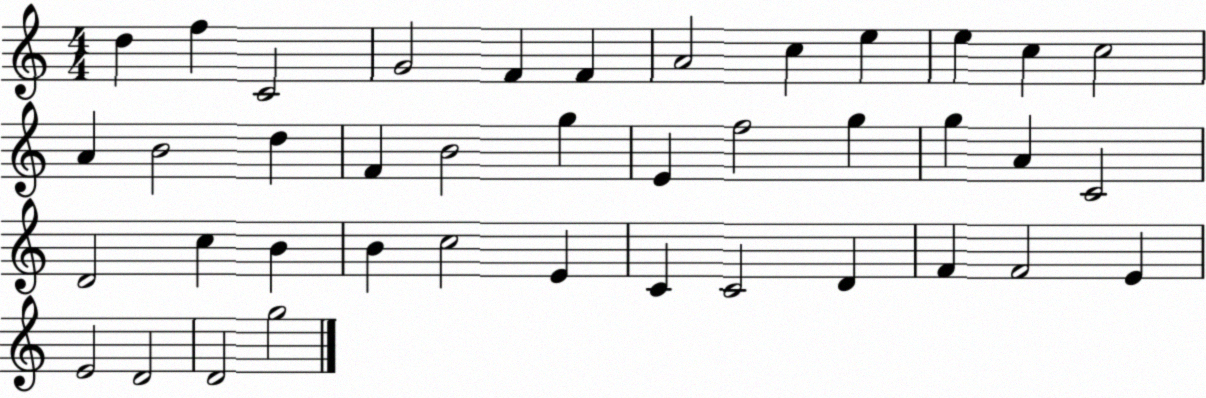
X:1
T:
M:4/4
L:1/8
K:C
d2 f2 C4 | G4 F2 F2 | A4 c2 e2 | e2 c2 c4 |
A2 B4 d2 | F2 B4 g2 | E2 f4 g2 | g2 A2 C4 |
D4 c2 B2 | B2 c4 E2 | C2 C4 D2 | F2 F4 E2 |
E4 D4 | D4 g4 |]